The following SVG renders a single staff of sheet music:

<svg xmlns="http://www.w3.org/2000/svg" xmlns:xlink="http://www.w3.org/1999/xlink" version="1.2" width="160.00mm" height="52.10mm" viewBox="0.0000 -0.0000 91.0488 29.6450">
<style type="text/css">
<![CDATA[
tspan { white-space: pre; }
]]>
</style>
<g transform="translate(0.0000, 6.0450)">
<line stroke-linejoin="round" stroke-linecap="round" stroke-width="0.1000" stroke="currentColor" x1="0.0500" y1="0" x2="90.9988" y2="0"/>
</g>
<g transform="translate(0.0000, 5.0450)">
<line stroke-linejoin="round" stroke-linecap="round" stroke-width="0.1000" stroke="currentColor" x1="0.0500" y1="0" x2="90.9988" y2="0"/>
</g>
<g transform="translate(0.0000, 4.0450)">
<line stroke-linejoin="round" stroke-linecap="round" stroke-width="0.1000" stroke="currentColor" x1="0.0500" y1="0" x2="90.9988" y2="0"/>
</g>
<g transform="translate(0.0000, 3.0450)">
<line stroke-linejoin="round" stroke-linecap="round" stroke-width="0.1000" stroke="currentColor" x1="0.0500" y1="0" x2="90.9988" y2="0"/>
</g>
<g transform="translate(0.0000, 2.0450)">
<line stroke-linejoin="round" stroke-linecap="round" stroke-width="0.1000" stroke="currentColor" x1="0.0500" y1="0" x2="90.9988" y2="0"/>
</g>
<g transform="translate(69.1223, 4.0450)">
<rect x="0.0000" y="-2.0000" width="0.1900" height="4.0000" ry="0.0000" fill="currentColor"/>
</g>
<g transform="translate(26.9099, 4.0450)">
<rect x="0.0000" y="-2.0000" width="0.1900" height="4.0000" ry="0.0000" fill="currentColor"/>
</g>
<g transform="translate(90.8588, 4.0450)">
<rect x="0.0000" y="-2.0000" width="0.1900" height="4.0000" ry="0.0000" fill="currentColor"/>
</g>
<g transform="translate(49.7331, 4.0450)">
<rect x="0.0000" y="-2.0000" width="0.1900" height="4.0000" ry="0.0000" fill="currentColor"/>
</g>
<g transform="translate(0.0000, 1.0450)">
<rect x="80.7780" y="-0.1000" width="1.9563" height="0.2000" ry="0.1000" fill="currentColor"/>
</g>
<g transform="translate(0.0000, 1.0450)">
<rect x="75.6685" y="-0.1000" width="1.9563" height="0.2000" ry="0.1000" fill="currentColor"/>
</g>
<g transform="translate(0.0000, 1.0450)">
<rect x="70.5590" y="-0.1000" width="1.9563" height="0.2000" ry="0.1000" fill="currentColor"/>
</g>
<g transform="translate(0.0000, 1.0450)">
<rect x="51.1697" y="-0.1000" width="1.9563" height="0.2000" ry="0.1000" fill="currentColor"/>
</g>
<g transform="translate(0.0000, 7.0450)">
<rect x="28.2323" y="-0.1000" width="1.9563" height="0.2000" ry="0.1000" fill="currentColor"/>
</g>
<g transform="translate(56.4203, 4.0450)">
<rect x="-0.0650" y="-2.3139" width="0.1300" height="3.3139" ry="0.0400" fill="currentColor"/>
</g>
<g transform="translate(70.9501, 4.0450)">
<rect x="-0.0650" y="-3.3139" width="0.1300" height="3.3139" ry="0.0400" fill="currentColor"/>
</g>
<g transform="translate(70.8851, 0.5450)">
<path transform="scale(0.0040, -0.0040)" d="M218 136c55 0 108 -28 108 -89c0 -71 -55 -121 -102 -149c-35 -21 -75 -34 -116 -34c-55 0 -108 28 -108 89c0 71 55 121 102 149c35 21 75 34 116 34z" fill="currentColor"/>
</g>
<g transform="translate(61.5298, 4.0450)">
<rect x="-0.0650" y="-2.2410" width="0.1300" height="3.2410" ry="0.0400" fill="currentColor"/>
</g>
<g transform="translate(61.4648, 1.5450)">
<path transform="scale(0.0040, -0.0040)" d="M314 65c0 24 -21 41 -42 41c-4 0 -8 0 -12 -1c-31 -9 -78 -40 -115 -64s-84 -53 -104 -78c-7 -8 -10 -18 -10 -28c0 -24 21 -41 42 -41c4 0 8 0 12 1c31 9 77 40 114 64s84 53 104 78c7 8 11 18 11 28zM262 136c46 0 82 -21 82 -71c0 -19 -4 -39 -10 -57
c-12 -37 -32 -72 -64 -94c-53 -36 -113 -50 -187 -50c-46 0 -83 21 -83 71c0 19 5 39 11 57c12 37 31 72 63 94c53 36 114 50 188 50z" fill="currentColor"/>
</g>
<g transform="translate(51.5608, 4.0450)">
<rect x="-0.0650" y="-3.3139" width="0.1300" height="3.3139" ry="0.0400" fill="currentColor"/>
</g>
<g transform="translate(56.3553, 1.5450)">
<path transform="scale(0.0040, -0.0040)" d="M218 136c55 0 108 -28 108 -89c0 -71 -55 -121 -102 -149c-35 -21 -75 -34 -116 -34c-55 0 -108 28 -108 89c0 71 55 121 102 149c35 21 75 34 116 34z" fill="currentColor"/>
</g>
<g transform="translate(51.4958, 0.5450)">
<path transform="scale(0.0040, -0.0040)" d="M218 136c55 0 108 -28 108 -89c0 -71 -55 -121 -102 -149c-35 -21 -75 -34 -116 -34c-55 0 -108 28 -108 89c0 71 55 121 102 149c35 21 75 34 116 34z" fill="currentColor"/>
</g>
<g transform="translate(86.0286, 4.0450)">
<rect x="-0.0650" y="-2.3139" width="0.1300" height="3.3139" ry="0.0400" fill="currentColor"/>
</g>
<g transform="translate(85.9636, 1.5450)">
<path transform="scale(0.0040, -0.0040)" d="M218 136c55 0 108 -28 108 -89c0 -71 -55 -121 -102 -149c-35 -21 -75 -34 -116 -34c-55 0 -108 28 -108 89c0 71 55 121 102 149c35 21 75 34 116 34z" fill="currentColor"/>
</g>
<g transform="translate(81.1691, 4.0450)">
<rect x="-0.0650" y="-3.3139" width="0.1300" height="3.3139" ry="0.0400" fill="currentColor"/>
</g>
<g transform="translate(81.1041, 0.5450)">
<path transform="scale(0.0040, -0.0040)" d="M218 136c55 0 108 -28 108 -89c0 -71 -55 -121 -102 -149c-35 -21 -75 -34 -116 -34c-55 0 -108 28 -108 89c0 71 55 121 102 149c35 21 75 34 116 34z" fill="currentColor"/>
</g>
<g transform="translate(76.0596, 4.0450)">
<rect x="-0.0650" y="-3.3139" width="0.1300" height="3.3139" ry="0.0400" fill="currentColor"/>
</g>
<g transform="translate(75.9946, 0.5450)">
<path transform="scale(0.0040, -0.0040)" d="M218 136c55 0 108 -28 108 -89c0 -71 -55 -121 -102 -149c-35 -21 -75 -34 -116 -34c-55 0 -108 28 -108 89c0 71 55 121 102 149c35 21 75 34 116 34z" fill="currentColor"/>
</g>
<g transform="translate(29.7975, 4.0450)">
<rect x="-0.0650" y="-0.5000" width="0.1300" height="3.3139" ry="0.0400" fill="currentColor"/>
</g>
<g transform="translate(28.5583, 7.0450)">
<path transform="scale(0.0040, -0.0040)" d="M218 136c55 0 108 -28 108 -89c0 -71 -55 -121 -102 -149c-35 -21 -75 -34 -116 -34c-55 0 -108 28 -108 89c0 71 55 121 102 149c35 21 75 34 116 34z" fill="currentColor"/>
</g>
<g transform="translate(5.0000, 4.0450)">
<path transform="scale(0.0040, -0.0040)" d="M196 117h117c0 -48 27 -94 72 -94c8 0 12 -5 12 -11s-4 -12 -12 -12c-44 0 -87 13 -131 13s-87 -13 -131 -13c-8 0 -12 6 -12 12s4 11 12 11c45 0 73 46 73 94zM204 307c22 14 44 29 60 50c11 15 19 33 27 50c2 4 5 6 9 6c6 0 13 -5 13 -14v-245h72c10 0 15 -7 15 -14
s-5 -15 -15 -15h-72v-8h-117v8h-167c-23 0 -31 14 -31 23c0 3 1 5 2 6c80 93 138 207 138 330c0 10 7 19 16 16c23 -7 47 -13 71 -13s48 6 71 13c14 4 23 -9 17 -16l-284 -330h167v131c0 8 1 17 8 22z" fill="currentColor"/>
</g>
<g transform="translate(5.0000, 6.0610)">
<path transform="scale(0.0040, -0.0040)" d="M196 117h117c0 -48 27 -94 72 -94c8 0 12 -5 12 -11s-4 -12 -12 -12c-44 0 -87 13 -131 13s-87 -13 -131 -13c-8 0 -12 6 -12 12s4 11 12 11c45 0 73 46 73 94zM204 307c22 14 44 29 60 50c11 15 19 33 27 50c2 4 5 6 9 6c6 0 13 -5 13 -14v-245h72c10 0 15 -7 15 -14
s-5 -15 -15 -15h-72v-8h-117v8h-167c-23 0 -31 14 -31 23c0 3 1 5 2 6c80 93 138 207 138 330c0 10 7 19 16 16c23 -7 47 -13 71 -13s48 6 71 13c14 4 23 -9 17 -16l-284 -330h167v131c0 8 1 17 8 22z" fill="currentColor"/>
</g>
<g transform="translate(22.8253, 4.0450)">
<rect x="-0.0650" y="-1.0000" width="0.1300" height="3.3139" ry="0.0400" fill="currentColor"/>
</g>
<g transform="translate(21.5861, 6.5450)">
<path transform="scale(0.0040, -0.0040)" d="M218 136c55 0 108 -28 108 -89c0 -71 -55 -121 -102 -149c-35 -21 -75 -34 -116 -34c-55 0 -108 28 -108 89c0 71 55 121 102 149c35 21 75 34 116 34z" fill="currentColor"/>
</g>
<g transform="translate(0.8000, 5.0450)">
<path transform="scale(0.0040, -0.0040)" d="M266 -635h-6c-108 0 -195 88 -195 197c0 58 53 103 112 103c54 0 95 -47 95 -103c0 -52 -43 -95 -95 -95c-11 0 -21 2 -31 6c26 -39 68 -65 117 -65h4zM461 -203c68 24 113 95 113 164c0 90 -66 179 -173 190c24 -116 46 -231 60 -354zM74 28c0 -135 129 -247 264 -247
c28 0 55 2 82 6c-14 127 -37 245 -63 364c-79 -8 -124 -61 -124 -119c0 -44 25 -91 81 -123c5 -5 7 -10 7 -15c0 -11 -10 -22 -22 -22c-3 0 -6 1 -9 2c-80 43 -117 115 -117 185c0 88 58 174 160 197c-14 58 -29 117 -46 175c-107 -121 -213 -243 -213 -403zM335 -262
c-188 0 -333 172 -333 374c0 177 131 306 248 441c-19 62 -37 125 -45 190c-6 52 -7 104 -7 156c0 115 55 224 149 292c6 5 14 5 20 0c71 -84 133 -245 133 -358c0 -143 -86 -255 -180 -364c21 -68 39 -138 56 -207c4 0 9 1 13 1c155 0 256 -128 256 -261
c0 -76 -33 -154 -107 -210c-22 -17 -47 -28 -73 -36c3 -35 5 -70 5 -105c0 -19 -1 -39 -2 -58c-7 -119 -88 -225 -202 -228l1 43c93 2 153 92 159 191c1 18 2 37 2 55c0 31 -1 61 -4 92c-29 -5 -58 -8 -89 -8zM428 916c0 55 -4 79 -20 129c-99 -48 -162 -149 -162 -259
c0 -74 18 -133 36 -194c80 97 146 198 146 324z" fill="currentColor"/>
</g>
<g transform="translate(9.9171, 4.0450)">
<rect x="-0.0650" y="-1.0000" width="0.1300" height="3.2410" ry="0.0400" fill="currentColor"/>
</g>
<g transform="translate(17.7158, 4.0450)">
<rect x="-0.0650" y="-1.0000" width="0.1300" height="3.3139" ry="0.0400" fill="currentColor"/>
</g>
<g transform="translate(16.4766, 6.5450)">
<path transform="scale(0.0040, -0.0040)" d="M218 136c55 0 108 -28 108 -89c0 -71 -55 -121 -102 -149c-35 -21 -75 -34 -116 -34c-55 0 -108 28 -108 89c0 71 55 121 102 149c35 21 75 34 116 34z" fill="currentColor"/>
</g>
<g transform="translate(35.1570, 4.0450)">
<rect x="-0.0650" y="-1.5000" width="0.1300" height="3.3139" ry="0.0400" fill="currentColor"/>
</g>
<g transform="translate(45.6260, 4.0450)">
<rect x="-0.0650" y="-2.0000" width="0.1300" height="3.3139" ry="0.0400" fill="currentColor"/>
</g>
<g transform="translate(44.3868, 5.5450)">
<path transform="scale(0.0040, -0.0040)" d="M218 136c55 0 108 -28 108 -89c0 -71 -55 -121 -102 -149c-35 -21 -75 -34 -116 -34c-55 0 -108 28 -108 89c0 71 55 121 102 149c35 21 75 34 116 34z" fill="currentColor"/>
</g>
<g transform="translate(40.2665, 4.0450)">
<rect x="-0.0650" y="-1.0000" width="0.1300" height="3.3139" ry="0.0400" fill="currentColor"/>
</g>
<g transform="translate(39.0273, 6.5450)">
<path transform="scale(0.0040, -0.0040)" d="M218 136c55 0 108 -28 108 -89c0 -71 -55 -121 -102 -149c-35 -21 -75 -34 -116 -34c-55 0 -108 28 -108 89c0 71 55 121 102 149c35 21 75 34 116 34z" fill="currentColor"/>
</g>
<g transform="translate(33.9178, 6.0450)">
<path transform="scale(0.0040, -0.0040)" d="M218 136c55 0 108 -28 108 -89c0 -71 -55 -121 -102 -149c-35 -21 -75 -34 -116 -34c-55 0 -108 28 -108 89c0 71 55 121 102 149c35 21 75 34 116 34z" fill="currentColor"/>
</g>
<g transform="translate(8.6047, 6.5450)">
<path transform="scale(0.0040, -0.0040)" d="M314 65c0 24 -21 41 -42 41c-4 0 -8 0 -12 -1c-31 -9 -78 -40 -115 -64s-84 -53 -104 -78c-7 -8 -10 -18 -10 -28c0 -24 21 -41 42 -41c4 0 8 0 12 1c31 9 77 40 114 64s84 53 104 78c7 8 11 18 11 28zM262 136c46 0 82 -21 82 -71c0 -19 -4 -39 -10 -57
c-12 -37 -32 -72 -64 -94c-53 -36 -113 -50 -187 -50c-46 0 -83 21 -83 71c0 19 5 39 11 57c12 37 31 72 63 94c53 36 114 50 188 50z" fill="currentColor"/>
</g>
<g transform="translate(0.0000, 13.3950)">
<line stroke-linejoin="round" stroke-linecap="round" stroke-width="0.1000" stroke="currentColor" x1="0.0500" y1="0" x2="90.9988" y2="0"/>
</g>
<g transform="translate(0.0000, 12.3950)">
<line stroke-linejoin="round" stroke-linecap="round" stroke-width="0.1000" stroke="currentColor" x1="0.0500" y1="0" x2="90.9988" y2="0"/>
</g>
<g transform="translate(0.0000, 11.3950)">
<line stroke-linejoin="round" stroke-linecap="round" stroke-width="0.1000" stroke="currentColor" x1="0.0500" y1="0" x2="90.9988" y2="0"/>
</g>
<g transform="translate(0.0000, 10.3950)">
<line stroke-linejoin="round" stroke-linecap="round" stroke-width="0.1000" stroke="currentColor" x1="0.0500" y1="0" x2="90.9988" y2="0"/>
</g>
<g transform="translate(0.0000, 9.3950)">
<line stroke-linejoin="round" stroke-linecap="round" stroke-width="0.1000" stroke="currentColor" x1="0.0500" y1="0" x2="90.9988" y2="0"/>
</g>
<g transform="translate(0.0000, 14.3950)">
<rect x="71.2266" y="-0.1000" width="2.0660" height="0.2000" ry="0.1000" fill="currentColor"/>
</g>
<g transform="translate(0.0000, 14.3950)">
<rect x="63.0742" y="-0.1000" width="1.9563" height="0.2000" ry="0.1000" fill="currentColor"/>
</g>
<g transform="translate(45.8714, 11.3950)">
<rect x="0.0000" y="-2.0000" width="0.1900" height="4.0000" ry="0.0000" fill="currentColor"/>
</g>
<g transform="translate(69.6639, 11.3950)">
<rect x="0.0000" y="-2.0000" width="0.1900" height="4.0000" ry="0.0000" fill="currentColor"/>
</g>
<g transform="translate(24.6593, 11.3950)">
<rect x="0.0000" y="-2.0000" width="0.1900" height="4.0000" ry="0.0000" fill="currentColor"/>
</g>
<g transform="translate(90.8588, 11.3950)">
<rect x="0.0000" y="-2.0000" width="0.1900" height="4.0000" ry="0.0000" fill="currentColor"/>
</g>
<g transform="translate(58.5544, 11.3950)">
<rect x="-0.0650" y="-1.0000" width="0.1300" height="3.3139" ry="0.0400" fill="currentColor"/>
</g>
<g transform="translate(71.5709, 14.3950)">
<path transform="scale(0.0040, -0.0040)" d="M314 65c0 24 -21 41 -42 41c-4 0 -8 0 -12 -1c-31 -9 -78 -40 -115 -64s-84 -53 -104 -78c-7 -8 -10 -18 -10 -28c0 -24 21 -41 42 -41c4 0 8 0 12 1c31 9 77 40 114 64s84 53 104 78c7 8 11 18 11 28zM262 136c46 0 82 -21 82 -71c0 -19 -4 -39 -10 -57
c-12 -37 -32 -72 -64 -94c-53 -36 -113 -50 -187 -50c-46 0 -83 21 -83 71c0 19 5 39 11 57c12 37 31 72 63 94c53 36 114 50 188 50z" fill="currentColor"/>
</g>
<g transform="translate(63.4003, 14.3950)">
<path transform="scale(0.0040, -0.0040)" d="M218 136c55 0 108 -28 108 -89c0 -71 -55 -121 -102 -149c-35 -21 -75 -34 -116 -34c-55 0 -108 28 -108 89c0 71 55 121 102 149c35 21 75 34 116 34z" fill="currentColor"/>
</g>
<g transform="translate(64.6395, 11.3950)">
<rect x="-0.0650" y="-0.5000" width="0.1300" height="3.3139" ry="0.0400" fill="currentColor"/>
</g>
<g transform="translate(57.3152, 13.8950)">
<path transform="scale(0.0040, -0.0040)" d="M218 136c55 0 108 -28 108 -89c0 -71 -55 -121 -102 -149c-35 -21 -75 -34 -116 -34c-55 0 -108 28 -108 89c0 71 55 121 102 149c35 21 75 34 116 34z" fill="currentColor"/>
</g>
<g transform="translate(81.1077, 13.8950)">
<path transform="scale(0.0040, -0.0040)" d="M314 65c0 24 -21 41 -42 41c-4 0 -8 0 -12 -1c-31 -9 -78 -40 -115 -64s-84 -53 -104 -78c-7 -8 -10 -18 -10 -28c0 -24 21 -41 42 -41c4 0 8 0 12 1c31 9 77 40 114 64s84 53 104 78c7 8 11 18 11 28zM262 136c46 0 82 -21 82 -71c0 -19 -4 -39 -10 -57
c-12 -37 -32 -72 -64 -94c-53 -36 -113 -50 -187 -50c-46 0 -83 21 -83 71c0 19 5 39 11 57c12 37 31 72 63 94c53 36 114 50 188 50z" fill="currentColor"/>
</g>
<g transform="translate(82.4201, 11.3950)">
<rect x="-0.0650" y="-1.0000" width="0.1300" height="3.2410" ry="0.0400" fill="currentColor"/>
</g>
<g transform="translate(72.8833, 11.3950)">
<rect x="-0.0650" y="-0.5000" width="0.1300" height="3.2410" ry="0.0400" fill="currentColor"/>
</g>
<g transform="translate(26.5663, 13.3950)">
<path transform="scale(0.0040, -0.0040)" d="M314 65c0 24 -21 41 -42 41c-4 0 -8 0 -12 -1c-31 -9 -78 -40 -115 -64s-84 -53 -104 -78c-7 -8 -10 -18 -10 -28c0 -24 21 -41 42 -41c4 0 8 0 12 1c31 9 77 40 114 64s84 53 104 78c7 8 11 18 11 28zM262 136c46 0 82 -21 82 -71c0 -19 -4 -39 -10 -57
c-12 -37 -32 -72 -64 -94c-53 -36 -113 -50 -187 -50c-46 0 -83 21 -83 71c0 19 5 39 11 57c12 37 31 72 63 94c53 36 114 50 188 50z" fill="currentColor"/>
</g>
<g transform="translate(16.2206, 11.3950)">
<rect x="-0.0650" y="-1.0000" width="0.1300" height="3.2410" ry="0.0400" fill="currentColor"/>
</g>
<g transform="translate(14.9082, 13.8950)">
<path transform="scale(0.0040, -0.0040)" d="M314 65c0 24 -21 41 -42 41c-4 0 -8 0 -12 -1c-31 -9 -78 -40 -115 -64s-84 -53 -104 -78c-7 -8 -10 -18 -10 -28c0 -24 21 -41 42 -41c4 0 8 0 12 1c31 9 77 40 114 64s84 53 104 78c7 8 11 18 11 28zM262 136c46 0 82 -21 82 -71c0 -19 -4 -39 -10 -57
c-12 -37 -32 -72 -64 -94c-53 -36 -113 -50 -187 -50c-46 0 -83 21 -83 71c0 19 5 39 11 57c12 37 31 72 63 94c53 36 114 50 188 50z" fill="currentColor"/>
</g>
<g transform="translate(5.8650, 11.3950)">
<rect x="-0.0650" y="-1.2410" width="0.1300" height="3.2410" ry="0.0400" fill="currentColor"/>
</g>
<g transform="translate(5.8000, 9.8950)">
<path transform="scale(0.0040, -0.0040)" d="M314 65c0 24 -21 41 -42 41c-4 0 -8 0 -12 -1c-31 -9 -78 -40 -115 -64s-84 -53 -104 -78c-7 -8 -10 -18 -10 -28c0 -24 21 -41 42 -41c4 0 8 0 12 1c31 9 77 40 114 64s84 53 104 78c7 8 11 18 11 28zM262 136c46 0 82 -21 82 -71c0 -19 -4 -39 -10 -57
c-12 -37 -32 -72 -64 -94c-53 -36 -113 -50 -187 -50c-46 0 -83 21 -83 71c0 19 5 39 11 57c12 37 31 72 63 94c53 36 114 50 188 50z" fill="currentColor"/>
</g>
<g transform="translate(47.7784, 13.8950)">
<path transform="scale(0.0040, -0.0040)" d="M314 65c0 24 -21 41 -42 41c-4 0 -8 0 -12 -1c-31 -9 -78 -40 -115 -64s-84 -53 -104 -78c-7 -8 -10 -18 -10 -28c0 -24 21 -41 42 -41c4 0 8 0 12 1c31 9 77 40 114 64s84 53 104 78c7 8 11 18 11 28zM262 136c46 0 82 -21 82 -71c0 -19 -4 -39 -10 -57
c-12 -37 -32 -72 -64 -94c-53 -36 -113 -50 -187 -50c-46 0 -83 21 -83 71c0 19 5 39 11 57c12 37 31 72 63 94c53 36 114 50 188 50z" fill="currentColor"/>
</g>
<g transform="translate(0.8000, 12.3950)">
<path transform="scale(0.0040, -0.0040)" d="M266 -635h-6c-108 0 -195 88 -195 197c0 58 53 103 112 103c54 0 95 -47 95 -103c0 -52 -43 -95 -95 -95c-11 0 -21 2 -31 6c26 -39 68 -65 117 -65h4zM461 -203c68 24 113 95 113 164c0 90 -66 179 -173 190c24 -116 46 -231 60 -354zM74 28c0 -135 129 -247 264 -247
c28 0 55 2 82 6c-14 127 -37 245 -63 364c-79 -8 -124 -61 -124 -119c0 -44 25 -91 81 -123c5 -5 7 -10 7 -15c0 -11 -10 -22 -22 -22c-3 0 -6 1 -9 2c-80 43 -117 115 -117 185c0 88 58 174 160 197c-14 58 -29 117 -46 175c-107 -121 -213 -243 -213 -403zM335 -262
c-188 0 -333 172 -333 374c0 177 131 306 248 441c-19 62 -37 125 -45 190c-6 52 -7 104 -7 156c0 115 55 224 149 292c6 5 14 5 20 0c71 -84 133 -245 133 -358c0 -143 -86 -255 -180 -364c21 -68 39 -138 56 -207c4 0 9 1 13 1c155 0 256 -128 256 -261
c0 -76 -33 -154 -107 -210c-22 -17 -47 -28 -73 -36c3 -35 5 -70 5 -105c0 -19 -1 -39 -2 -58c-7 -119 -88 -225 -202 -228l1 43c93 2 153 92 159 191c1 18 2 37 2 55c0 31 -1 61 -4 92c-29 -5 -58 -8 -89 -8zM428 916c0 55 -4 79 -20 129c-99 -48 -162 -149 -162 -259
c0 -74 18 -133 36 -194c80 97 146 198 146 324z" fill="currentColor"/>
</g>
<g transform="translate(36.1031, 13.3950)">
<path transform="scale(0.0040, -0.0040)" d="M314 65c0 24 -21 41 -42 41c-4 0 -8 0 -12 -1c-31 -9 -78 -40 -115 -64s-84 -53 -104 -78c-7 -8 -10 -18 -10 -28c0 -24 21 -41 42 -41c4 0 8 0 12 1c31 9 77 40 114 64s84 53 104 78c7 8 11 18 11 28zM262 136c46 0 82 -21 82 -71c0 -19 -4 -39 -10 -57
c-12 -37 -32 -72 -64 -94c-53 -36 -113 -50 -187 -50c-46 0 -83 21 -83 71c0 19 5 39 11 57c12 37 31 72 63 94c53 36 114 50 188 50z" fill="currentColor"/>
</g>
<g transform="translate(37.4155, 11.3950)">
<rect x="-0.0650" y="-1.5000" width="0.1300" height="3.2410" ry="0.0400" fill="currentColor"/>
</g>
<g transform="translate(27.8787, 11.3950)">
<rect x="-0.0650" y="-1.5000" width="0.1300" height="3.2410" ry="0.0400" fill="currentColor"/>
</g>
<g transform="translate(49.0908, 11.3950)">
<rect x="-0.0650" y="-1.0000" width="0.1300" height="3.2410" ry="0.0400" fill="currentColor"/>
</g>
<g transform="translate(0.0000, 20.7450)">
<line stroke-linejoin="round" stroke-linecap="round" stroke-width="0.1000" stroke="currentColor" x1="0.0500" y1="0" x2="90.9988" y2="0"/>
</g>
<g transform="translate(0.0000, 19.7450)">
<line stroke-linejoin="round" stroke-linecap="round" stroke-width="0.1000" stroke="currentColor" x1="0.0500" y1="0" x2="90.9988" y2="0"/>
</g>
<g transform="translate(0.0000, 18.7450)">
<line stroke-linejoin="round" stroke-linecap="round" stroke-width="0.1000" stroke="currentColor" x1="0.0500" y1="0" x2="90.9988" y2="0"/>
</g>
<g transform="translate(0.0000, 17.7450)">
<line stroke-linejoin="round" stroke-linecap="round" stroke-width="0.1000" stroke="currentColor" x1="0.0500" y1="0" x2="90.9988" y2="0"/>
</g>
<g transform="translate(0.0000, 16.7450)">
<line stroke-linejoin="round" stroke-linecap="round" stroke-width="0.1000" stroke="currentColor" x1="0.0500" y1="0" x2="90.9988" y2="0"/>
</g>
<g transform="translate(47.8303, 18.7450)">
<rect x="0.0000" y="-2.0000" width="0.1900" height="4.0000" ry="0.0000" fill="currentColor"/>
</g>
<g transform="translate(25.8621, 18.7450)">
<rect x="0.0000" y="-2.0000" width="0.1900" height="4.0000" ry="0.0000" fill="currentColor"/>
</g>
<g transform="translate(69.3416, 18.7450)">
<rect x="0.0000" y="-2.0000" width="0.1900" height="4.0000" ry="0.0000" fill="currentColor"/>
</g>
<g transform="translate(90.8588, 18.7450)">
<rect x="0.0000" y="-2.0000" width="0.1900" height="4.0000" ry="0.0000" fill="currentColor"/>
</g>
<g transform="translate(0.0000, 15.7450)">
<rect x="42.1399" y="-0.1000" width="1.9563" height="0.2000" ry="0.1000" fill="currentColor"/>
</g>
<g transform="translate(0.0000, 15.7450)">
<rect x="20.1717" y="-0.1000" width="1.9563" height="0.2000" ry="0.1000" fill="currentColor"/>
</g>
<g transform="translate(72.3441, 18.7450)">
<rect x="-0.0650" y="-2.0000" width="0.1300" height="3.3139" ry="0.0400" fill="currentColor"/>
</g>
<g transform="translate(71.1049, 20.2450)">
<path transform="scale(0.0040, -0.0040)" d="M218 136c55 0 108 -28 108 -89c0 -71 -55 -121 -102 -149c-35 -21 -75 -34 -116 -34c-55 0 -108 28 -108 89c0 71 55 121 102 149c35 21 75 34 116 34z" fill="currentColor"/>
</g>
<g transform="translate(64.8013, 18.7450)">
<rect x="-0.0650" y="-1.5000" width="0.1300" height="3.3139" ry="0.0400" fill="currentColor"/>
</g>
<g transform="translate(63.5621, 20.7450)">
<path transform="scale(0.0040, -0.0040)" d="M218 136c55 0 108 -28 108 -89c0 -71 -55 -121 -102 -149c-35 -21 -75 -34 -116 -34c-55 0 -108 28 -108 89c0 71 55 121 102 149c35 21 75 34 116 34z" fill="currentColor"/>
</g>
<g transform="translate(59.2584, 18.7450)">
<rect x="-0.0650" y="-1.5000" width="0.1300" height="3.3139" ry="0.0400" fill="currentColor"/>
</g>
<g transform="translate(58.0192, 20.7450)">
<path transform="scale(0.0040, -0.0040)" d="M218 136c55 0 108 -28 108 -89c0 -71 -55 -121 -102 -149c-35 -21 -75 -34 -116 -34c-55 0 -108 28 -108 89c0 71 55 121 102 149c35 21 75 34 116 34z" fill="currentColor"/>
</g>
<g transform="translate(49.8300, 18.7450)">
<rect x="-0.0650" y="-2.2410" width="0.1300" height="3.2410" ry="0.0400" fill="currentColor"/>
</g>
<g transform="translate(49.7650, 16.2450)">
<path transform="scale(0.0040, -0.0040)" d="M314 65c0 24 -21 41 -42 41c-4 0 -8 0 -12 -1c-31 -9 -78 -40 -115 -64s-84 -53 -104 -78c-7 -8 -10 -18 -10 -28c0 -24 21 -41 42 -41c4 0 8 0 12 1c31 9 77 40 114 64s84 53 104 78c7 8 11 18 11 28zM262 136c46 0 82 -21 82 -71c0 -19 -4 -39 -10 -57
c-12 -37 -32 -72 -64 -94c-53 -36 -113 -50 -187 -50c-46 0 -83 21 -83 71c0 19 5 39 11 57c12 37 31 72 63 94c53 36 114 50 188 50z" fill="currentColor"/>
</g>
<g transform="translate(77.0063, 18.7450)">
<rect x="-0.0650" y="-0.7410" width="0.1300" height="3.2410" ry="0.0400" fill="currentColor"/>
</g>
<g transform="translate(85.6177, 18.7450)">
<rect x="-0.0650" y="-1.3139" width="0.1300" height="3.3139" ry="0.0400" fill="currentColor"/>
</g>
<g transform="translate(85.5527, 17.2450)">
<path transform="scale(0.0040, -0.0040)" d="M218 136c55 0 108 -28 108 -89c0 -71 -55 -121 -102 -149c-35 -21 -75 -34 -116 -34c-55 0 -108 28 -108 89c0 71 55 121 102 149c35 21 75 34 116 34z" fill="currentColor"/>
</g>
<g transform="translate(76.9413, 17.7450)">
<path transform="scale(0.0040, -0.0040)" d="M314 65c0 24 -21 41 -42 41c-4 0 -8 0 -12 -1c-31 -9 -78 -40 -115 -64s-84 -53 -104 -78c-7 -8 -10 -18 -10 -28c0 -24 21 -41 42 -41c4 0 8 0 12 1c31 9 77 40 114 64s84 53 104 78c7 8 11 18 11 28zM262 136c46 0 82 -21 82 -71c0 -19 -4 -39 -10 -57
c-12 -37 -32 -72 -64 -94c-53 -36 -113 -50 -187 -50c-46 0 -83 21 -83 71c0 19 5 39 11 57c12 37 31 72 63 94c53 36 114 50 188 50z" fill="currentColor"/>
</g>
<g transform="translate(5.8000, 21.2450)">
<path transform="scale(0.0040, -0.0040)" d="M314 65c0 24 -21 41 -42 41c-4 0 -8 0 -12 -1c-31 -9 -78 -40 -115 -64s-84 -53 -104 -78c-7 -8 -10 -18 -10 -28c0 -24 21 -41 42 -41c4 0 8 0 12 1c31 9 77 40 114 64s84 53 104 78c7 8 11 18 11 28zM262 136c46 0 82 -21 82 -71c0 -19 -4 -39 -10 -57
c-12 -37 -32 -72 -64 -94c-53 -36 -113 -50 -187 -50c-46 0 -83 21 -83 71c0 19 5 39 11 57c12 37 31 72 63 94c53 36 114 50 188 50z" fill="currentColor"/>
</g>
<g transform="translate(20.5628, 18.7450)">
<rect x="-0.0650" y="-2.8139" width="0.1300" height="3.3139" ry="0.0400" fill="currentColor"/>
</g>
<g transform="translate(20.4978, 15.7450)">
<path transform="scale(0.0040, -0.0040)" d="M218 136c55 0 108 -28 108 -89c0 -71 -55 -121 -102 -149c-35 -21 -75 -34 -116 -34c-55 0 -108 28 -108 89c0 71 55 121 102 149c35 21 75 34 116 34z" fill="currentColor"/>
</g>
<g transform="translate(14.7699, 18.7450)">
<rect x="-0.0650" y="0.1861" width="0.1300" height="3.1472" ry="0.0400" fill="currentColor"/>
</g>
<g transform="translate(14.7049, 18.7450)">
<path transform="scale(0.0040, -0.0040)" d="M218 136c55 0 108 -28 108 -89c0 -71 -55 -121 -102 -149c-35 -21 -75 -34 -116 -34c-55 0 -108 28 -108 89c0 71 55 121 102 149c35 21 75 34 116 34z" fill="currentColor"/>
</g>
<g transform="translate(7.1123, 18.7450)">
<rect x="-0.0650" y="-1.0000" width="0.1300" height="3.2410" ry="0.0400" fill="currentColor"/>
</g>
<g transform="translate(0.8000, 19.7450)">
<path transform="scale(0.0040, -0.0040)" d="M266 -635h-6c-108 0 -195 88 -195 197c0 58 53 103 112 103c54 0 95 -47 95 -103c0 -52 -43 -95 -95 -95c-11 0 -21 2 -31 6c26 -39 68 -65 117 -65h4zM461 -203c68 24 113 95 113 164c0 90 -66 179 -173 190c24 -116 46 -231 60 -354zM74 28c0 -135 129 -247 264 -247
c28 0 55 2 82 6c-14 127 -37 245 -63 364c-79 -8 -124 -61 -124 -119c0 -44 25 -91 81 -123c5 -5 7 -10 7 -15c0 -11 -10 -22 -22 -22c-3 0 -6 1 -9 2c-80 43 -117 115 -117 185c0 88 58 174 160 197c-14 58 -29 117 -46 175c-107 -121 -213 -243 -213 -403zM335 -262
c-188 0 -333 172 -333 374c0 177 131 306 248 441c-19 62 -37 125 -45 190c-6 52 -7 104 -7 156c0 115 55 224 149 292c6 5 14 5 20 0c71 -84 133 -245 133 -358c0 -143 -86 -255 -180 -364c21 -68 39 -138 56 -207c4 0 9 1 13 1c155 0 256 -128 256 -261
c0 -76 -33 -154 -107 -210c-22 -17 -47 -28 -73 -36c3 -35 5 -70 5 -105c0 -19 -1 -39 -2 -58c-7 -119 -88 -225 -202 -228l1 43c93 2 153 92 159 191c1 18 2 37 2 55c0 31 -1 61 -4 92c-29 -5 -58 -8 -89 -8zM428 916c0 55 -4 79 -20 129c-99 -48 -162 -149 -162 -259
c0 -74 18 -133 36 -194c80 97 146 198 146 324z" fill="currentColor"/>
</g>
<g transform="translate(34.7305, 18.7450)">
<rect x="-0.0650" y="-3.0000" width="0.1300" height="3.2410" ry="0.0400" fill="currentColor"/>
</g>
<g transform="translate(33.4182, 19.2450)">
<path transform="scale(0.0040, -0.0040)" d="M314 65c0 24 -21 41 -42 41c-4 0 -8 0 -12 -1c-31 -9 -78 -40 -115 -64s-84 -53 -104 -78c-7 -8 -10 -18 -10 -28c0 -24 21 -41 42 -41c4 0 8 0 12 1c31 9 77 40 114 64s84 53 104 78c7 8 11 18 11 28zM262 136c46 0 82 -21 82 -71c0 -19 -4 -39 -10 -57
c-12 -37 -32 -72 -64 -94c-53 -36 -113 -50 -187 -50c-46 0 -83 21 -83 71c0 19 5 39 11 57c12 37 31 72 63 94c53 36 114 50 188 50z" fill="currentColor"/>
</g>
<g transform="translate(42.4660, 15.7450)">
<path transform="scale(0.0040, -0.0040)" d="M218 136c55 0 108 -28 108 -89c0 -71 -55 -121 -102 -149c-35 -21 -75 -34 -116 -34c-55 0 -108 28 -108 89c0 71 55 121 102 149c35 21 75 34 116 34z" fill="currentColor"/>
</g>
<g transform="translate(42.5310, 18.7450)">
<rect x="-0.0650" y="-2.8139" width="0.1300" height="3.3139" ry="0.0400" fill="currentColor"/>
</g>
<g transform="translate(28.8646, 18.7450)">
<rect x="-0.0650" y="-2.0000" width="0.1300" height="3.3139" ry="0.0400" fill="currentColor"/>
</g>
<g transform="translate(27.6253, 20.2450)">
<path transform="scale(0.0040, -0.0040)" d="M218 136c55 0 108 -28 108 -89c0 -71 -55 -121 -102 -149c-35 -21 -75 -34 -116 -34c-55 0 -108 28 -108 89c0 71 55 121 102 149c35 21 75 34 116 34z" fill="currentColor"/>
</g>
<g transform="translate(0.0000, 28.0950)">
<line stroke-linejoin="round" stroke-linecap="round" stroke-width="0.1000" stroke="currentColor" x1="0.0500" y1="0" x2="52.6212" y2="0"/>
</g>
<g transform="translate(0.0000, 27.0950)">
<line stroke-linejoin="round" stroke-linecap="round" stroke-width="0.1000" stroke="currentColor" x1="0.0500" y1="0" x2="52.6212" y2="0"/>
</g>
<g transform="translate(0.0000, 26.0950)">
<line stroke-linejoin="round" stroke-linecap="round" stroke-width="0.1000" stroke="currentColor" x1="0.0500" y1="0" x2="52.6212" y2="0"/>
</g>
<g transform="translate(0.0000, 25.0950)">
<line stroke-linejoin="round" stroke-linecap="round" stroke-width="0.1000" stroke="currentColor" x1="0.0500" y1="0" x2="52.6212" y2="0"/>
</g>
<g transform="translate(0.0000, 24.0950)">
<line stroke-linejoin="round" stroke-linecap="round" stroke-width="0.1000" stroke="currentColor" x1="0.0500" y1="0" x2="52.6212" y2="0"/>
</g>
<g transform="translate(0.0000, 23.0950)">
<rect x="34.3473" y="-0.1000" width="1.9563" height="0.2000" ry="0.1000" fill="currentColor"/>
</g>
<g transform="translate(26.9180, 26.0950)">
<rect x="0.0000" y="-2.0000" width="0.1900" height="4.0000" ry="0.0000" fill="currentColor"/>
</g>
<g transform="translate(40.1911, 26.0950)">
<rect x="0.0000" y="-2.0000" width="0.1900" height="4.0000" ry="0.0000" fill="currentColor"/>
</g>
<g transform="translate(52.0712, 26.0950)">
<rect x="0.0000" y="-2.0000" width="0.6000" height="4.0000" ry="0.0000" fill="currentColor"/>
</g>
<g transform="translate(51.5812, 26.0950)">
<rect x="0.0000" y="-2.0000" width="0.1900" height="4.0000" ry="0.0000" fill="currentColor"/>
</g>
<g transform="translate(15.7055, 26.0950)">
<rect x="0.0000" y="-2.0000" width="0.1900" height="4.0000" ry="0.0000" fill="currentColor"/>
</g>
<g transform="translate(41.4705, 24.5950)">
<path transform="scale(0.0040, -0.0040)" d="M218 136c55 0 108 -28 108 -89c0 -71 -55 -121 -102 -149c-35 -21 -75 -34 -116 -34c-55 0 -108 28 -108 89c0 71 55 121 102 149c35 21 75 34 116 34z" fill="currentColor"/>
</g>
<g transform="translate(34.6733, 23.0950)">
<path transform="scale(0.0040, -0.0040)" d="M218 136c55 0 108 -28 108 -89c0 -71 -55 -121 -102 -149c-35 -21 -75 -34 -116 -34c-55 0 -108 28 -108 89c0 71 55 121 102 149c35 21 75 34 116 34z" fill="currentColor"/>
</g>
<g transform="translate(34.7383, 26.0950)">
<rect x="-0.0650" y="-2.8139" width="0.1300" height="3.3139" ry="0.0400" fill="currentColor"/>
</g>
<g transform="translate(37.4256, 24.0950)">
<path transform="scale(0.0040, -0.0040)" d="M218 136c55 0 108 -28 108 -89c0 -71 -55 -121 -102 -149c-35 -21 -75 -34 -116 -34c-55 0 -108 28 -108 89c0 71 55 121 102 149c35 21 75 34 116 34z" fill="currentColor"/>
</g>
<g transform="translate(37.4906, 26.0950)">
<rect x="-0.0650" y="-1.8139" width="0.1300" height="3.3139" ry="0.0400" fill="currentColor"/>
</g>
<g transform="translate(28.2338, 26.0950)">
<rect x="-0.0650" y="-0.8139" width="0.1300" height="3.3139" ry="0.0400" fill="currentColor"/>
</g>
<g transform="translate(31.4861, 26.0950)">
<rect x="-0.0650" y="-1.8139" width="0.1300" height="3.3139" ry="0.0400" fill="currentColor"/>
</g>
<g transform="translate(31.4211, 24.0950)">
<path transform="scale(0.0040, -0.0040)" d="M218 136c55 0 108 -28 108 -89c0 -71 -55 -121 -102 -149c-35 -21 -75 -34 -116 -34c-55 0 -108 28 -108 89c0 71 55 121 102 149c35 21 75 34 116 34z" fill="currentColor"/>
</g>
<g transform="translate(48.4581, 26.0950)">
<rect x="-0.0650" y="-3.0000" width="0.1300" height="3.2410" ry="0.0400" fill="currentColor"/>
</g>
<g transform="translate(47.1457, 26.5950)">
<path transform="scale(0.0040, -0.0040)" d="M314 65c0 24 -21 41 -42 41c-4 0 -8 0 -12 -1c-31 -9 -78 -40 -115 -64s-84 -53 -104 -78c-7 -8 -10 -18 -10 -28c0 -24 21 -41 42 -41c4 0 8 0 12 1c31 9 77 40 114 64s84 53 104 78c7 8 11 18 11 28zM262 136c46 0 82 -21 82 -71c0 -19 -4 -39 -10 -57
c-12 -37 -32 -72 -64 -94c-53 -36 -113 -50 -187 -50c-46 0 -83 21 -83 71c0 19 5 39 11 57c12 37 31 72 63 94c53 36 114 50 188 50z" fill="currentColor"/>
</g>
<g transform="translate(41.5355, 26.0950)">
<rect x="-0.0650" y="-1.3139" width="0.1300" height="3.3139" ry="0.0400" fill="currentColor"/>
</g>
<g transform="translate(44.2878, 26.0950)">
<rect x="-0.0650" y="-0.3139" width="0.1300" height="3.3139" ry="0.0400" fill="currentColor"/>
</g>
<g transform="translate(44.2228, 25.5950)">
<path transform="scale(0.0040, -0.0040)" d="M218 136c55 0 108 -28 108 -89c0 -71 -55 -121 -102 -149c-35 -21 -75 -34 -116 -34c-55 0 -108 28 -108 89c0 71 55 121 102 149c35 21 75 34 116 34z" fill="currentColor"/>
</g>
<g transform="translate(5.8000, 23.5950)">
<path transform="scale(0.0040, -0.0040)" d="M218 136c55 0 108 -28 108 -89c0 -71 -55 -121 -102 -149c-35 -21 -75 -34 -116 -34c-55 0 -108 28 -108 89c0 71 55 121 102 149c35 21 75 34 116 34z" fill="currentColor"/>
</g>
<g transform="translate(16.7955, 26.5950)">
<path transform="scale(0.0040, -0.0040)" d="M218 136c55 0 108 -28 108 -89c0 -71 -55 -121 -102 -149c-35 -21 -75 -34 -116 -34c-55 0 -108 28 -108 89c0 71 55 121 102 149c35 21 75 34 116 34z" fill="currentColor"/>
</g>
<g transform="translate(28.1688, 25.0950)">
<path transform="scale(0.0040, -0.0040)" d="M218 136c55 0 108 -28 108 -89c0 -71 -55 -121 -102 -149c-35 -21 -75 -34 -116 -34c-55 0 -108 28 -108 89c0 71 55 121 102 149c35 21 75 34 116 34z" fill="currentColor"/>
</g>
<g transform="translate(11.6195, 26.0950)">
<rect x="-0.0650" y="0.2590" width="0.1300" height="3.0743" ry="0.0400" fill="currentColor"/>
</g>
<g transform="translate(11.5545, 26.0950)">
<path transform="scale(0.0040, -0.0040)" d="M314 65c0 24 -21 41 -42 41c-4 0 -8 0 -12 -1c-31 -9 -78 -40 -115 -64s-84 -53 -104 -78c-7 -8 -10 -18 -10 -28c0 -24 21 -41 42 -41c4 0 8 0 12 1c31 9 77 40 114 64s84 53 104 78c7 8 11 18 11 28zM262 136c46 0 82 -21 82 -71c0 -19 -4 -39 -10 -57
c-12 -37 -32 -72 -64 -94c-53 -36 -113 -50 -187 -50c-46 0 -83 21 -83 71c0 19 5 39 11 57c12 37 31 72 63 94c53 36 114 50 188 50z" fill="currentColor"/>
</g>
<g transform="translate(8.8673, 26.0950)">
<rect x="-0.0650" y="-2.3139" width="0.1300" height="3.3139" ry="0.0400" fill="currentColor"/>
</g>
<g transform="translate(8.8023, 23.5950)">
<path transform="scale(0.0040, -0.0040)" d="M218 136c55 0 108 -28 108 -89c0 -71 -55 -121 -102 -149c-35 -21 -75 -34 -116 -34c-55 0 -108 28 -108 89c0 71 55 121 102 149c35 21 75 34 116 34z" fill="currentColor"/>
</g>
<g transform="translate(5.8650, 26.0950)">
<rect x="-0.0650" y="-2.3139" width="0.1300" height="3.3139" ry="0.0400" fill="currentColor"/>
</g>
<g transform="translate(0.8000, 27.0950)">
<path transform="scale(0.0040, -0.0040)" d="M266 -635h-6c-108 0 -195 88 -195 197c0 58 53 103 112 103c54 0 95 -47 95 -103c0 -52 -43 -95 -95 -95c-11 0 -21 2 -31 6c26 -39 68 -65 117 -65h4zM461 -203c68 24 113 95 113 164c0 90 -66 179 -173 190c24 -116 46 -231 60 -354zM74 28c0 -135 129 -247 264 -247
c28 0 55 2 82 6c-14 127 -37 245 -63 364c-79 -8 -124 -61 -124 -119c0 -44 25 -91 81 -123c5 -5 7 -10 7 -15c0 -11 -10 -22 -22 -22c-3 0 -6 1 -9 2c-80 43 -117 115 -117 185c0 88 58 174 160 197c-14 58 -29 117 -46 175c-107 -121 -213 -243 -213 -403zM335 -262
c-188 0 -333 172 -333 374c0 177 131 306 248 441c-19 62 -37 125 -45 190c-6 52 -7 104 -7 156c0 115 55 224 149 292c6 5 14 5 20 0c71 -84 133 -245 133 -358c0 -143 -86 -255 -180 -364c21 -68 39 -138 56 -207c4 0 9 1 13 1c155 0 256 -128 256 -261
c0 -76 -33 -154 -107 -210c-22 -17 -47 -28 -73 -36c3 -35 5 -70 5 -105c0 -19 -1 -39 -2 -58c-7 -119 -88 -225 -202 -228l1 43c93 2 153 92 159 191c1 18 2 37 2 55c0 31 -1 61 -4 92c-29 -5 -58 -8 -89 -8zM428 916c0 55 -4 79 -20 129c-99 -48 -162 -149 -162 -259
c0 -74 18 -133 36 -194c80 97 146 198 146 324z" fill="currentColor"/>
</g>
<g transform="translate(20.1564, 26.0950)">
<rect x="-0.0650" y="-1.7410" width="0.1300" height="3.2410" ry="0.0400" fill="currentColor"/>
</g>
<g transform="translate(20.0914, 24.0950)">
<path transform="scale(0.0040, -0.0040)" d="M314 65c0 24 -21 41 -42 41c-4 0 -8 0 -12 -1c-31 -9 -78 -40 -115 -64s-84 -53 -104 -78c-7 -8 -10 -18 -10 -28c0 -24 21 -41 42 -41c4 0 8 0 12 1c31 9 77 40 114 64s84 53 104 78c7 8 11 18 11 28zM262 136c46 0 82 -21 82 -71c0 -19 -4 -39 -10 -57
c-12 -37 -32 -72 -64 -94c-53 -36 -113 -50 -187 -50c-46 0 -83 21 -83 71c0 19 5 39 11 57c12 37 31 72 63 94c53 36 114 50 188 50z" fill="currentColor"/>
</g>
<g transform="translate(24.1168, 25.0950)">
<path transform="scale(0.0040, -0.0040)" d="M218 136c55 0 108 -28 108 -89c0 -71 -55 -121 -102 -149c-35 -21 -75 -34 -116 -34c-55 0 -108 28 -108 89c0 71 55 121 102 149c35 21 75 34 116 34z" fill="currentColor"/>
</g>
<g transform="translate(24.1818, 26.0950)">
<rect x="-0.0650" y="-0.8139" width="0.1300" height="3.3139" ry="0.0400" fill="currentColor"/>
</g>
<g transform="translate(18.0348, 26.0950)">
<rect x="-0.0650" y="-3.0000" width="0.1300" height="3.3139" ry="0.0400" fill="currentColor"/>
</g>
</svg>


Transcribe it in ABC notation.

X:1
T:
M:4/4
L:1/8
K:C
D4 D2 D2 | C2 E2 D2 F2 | b2 g2 g4 | b2 b2 b2 g2 |
e4 D4 | E4 E4 | D4 D2 C2 | C4 D4 |
D4 B2 a2 | F2 A4 a2 | g4 E2 E2 | F2 d4 e2 |
g2 g2 B4 | A2 f4 d2 | d2 f2 a2 f2 | e2 c2 A4 |]